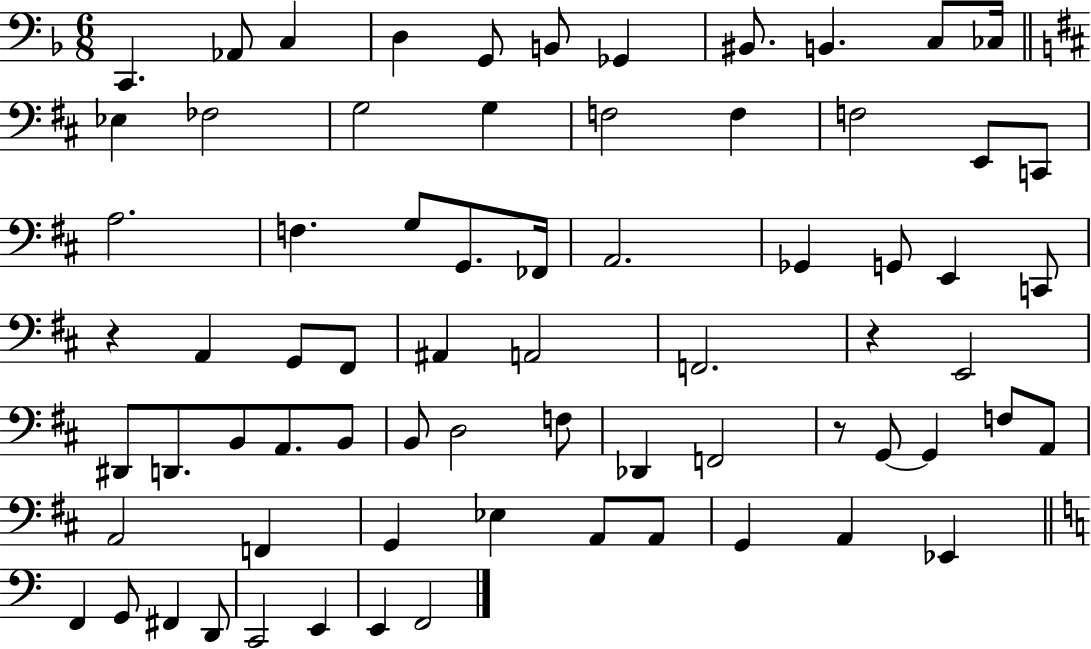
{
  \clef bass
  \numericTimeSignature
  \time 6/8
  \key f \major
  c,4. aes,8 c4 | d4 g,8 b,8 ges,4 | bis,8. b,4. c8 ces16 | \bar "||" \break \key d \major ees4 fes2 | g2 g4 | f2 f4 | f2 e,8 c,8 | \break a2. | f4. g8 g,8. fes,16 | a,2. | ges,4 g,8 e,4 c,8 | \break r4 a,4 g,8 fis,8 | ais,4 a,2 | f,2. | r4 e,2 | \break dis,8 d,8. b,8 a,8. b,8 | b,8 d2 f8 | des,4 f,2 | r8 g,8~ g,4 f8 a,8 | \break a,2 f,4 | g,4 ees4 a,8 a,8 | g,4 a,4 ees,4 | \bar "||" \break \key c \major f,4 g,8 fis,4 d,8 | c,2 e,4 | e,4 f,2 | \bar "|."
}